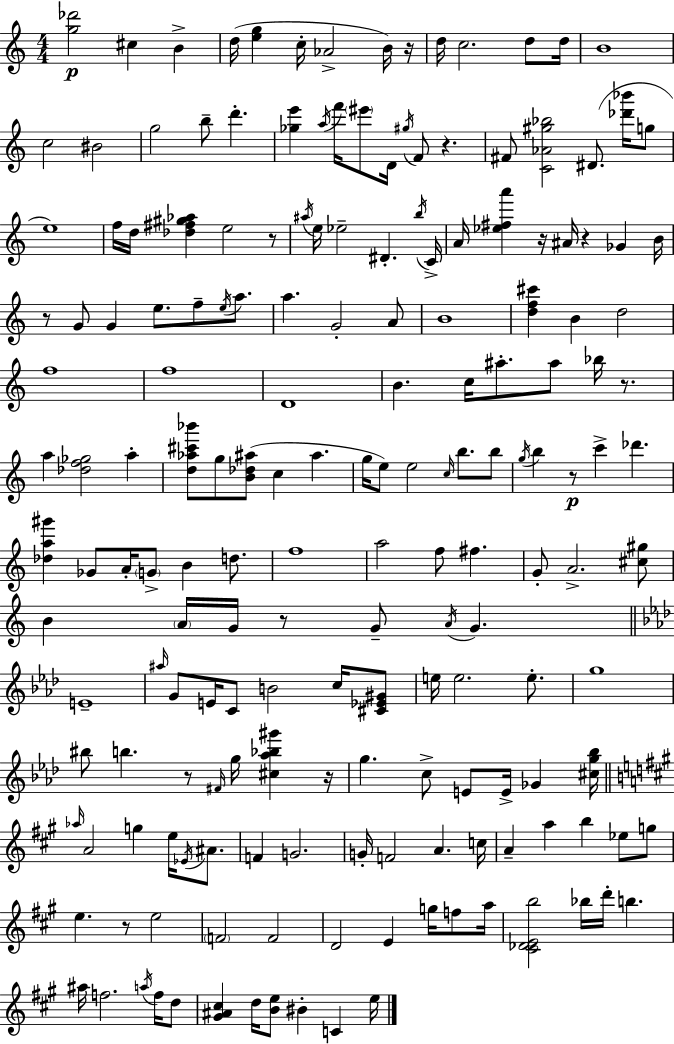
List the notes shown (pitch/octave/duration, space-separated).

[G5,Db6]/h C#5/q B4/q D5/s [E5,G5]/q C5/s Ab4/h B4/s R/s D5/s C5/h. D5/e D5/s B4/w C5/h B#4/h G5/h B5/e D6/q. [Gb5,E6]/q {A5/s} F6/s E#6/e D4/s {G#5/s} F4/e R/q. F#4/e [C4,Ab4,G#5,Bb5]/h D#4/e. [Db6,Bb6]/s G5/e E5/w F5/s D5/s [Db5,F#5,G#5,Ab5]/q E5/h R/e {A#5/s} E5/s Eb5/h D#4/q. {B5/s} C4/s A4/s [Eb5,F#5,A6]/q R/s A#4/s R/q Gb4/q B4/s R/e G4/e G4/q E5/e. F5/e {E5/s} A5/e. A5/q. G4/h A4/e B4/w [D5,F5,C#6]/q B4/q D5/h F5/w F5/w D4/w B4/q. C5/s A#5/e. A#5/e Bb5/s R/e. A5/q [Db5,F5,Gb5]/h A5/q [D5,Ab5,C#6,Bb6]/e G5/e [B4,Db5,A#5]/e C5/q A#5/q. G5/s E5/e E5/h {C5/s} B5/e. B5/e {G5/s} B5/q R/e C6/q Db6/q. [Db5,A5,G#6]/q Gb4/e A4/s G4/e B4/q D5/e. F5/w A5/h F5/e F#5/q. G4/e A4/h. [C#5,G#5]/e B4/q A4/s G4/s R/e G4/e {A4/s} G4/q. E4/w {A#5/s} G4/e E4/s C4/e B4/h C5/s [C#4,Eb4,G#4]/e E5/s E5/h. E5/e. G5/w B#5/e B5/q. R/e {F#4/s} G5/s [C#5,Ab5,Bb5,G#6]/q R/s G5/q. C5/e E4/e E4/s Gb4/q [C#5,G5,Bb5]/s {Ab5/s} A4/h G5/q E5/s {Eb4/s} A#4/e. F4/q G4/h. G4/s F4/h A4/q. C5/s A4/q A5/q B5/q Eb5/e G5/e E5/q. R/e E5/h F4/h F4/h D4/h E4/q G5/s F5/e A5/s [C#4,Db4,E4,B5]/h Bb5/s D6/s B5/q. A#5/s F5/h. {A5/s} F5/s D5/e [G#4,A#4,C#5]/q D5/s [B4,E5]/e B#4/q C4/q E5/s